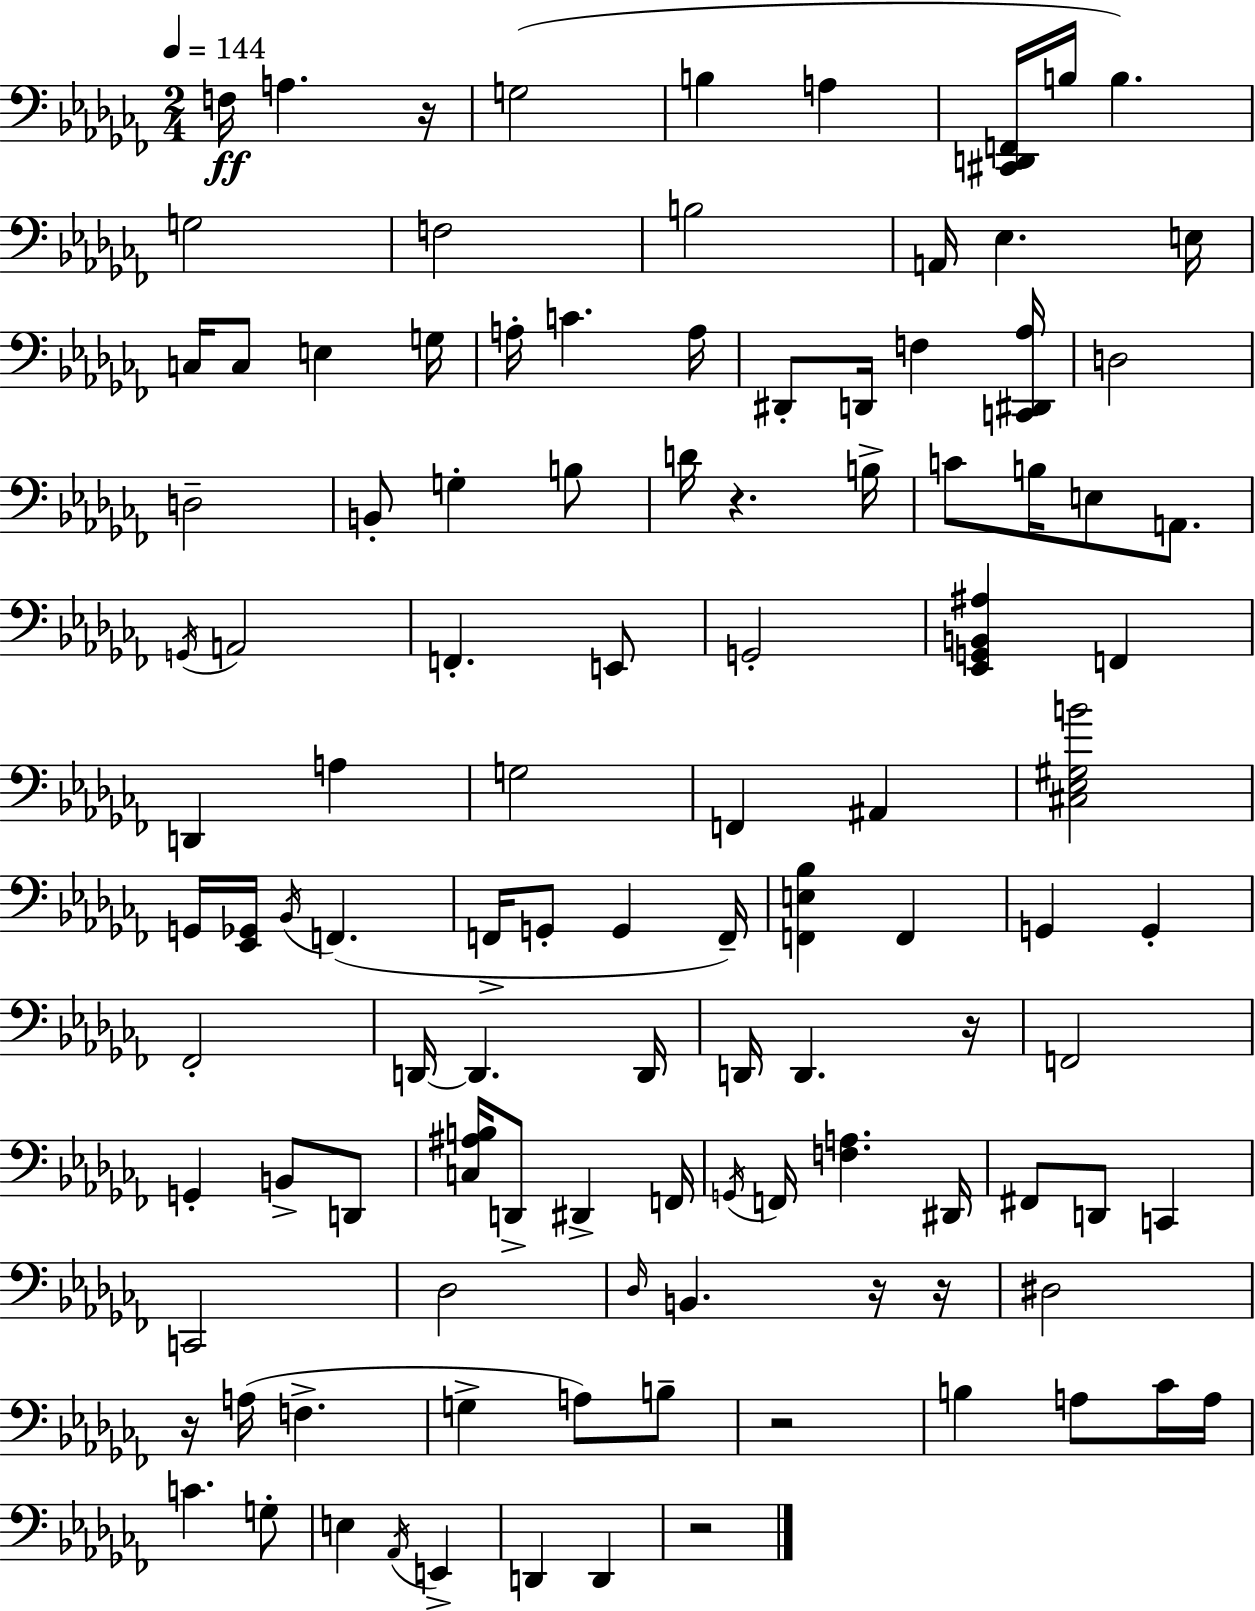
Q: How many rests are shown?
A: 8